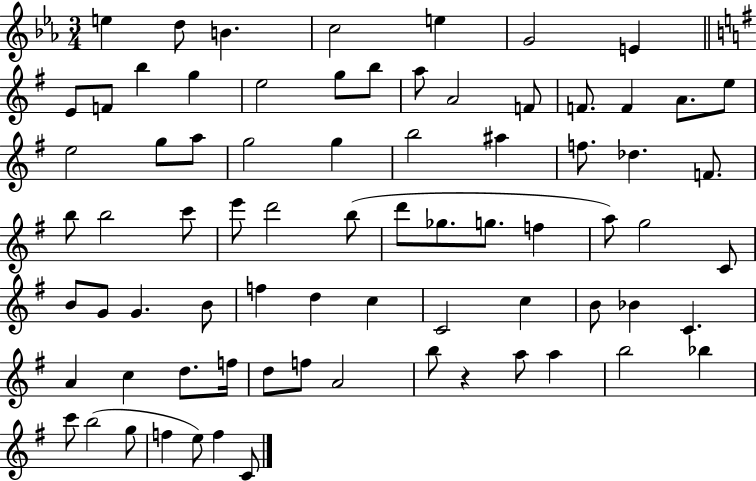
{
  \clef treble
  \numericTimeSignature
  \time 3/4
  \key ees \major
  e''4 d''8 b'4. | c''2 e''4 | g'2 e'4 | \bar "||" \break \key g \major e'8 f'8 b''4 g''4 | e''2 g''8 b''8 | a''8 a'2 f'8 | f'8. f'4 a'8. e''8 | \break e''2 g''8 a''8 | g''2 g''4 | b''2 ais''4 | f''8. des''4. f'8. | \break b''8 b''2 c'''8 | e'''8 d'''2 b''8( | d'''8 ges''8. g''8. f''4 | a''8) g''2 c'8 | \break b'8 g'8 g'4. b'8 | f''4 d''4 c''4 | c'2 c''4 | b'8 bes'4 c'4. | \break a'4 c''4 d''8. f''16 | d''8 f''8 a'2 | b''8 r4 a''8 a''4 | b''2 bes''4 | \break c'''8 b''2( g''8 | f''4 e''8) f''4 c'8 | \bar "|."
}